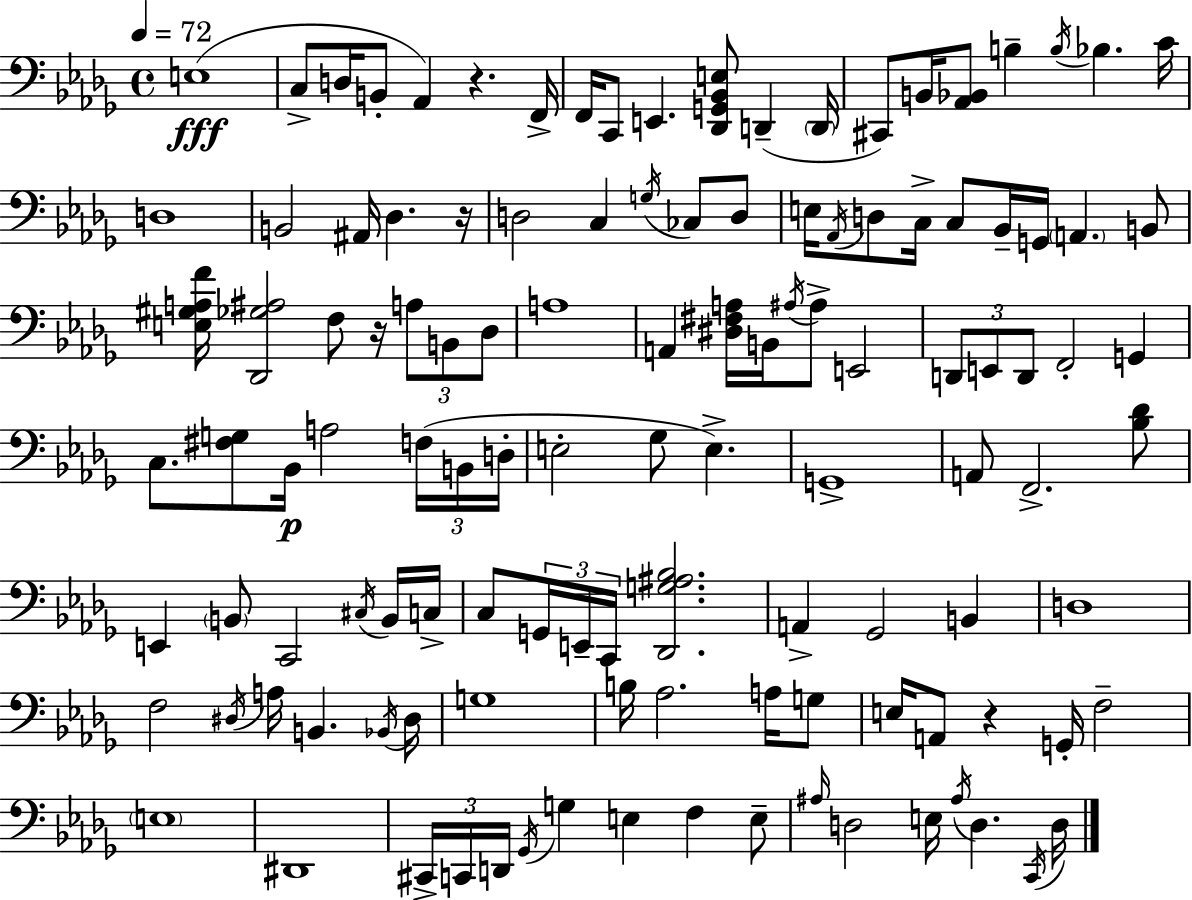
X:1
T:
M:C
L:1/8
Q:1/4=72
K:Bbm clef=bass
(!fff!=E,8 | !accent!C, =D,/2 .=B,, A,,2) z3 !accent!F,,/2 | F,,/2 C,, =E,,3 [D,,=G,,B,,=E,] (!tenuto!=D,,2 =D,,/2 | ^C,,) =B,,/2 [A,,_B,,] !tenuto!=B,2 {/=B,/2} _B,3 =C/2 |
=D,8 | =B,,4 ^A,,/2 D,3 z/2 | =D,4 C,2 {/=G,/2} _C, =D, | =E,/2 {/A,,/2} =D, !accent!C,/2 C, !tenuto!B,,/2 =G,,/2 =A,,3 =B,, |
[=E,^G,=A,F]/2 [D,,_G,^A,]4 F, z/2 (3=A, =B,, D, | =A,8 | =A,,2 [^D,^F,=A,]/2 =B,,/2 {/^A,/2} !accent!^A, =E,,4 | (3=D,, =E,, =D,, .F,,4 =G,,2 |
C,3/2 [^F,=G,] !p!B,,/2 =A,4 (3(=F,/2 =B,,/2 .=D,/2 | .=E,4 G, !accent!=E,3) | !accent!=G,,8 | =A,, !accent!F,,6 [B,D] |
=E,,2 =B,, C,,4 {/^C,/2} =B,,/2 !accent!=C,/2 | C, (3=G,,/2 !tenuto!=E,,/2 C,,/2 [D,,=G,^A,B,]6 | !accent!=A,,2 G,,4 =B,,2 | =D,8 |
F,4 {/^D,/2} =A,/2 =B,,3 {/_B,,/2} ^D,/2 | =G,8 | =B,/2 A,6 =A,/2 =G, | =E,/2 =A,, z2 .=G,,/2 !tenuto!F,4 |
=E,8 | ^D,,8 | (3!accent!^C,,/2 =C,,/2 =D,,/2 {/G,,/2} =G,2 =E,2 F,2 !tenuto!=E, | {^A,/2} =D,4 =E,/2 {/^A,/2} =D,3 {/C,,/2} =D,/2 |]